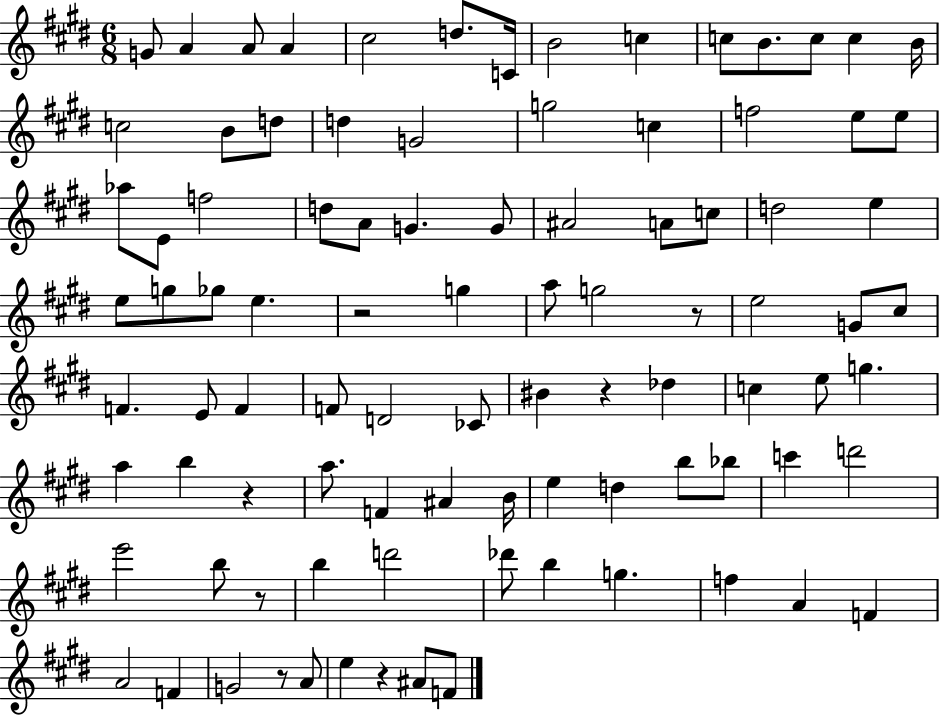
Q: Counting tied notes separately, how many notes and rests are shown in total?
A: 93